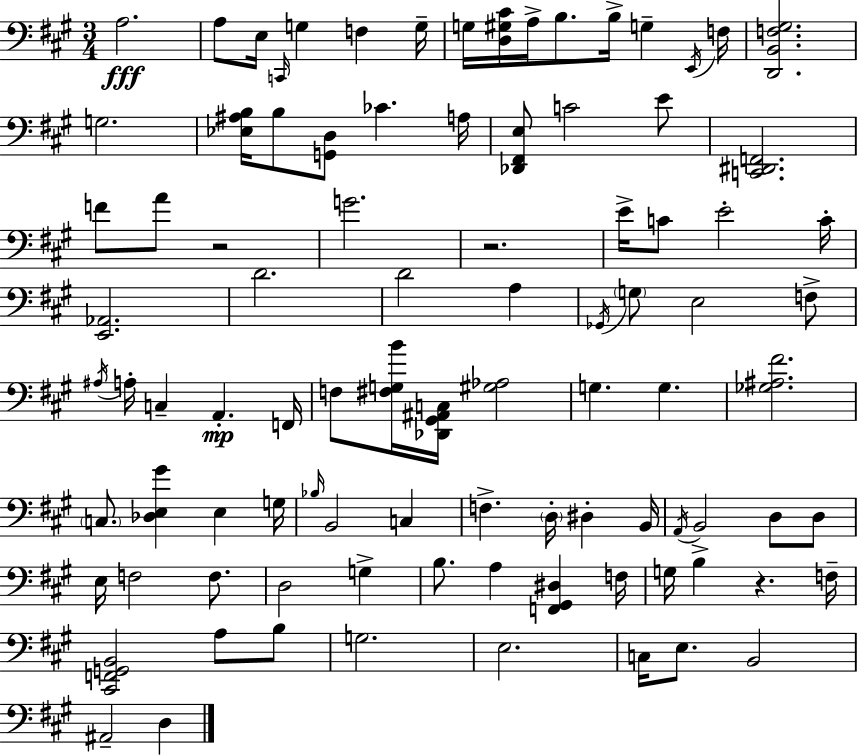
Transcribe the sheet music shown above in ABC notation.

X:1
T:
M:3/4
L:1/8
K:A clef=bass
!fff!A,6 | A, E,/2 {=C,,/2} =G,2 =F,2 !tenuto!=G,/2 | =G,/2 [D,^G,C]/2 !accent!A,/2 B,3/2 !accent!B,/2 !tenuto!=G,2 {/E,,/2} =F,/2 | [D,,B,,=F,G,]6 |
=G,6 | [_E,^A,B,]/2 B, [=G,,D,] _C3 =A,/2 | [_D,,F,,E,] =C4 E | [=C,,^D,,=F,,]6 |
=F A z4 | =G6 | z6 | !accent!E/2 =C .E4 .=C/2 |
[E,,_A,,]6 | D6 | D4 A,2 | {/_G,,/2} =G, E,4 !accent!=F, |
{/^A,/2} .=A,/2 !tenuto!=C,2 !mp!.=A,,3 =F,,/2 | =F, [^F,=G,B]/2 [_D,,^G,,^A,,=C,]/2 [^G,_A,]4 | =G,3 =G,3 | [_G,^A,F]6 |
=C,3/2 [_D,E,G]2 E,2 =G,/2 | {_B,/2} =B,,4 =C,2 | !accent!=F,3 .D,/2 .^D,2 B,,/2 | {/A,,/2} !accent!B,,4 D, D, |
E,/2 =F,4 =F,3/2 | D,4 !accent!=G,2 | B,3/2 A,2 [=F,,G,,^D,]2 =F,/2 | =G,/2 B,2 z3 !tenuto!=F,/2 |
[C,,=F,,=G,,B,,]4 A, B, | =G,6 | E,6 | =C,/2 E,3/2 B,,4 |
!tenuto!^A,,4 D,2 |]